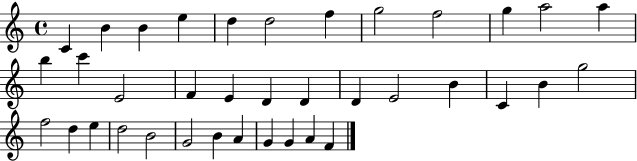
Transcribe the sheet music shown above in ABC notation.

X:1
T:
M:C
L:1/8
K:C
C2 B2 B2 e2 | d2 d4 f2 | g4 f4 | g2 a4 a2 |
b2 c'2 E4 | F2 E2 D2 D2 | D2 E4 B2 | C2 B2 g4 |
f4 d2 e2 | d4 B4 | G4 B2 A2 | G2 G2 A2 F2 |]